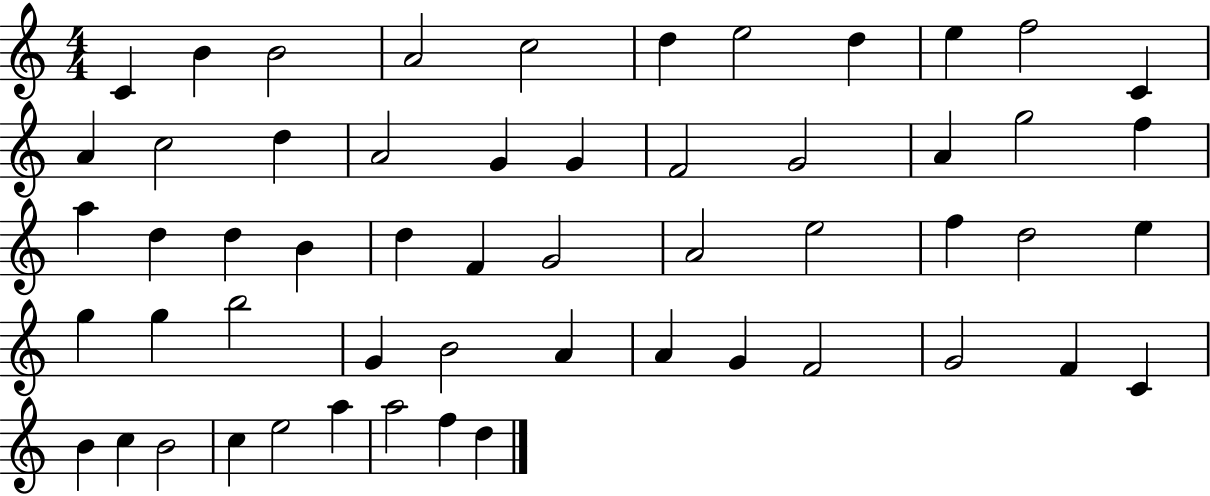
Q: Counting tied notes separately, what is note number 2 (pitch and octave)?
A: B4